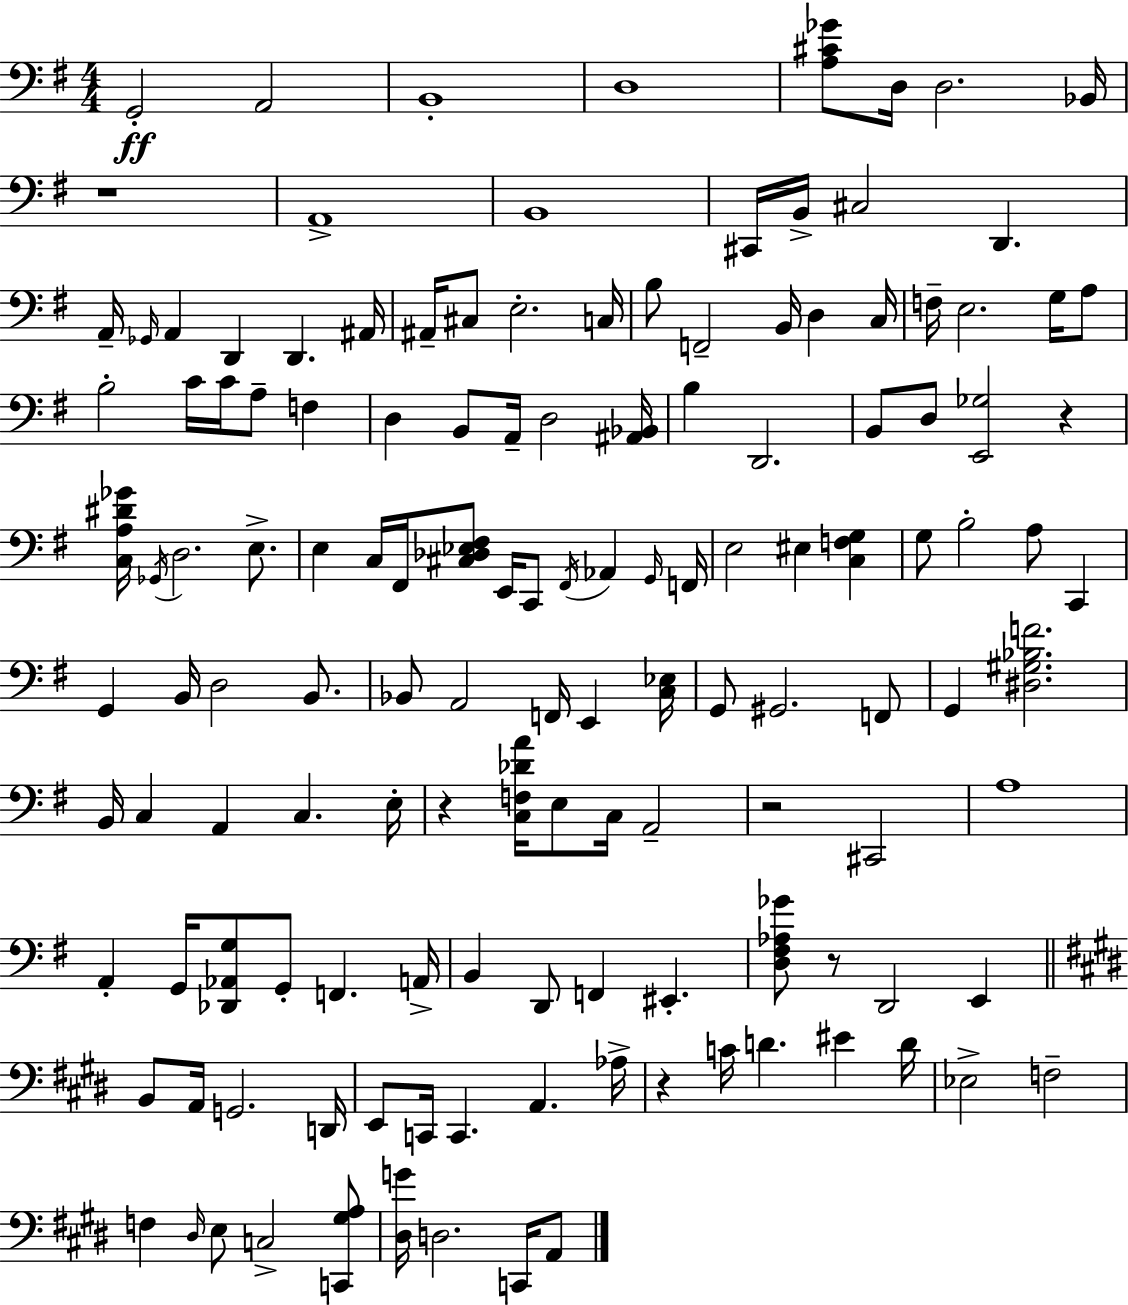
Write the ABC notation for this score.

X:1
T:
M:4/4
L:1/8
K:Em clef=bass
!ff!.G,,4 A,,4 | .B,,8 | D,8 | [A,^C_G] D,/2 D,6 _B,,/2 |
z8 | !accent!A,,8 | B,,8 | ^C,,/2 !accent!B,,/2 ^C,4 D,,3 |
!tenuto!A,,/2 {_G,,/2} A,,2 D,,2 D,,3 ^A,,/2 | !tenuto!^A,,/2 ^C, .E,6 =C,/2 | B, !tenuto!=F,,4 B,,/2 D,2 C,/2 | !tenuto!=F,/2 E,6 G,/2 A, |
.B,4 C/2 C/2 !tenuto!A, =F,2 | D,2 B,, !tenuto!A,,/2 D,4 [^A,,_B,,]/2 | B,2 D,,6 | B,, D, [E,,_G,]4 z2 |
[C,A,^D_G]/2 {/_G,,/2} =D,6 !accent!E,3/2 | E,2 C,/2 F,,/2 [^C,_D,_E,F,] =E,,/2 =C,, {/F,,/2} _A,,2 {G,,/2} =F,,/2 | E,4 ^E,2 [C,=F,G,]2 | G, .B,4 A, C,,2 |
G,,2 B,,/2 D,4 B,,3/2 | _B,, A,,4 =F,,/2 E,,2 [C,_E,]/2 | G,, ^G,,6 =F,, | G,,2 [^D,^G,_B,=F]6 |
B,,/2 C,2 A,,2 C,3 .E,/2 | z2 [C,=F,_DA]/2 E, C,/2 !tenuto!A,,4 | z4 ^C,,4 | A,8 |
.A,,2 G,,/2 [_D,,_A,,G,] .G,, =F,,3 !accent!=A,,/2 | B,,2 D,, =F,,2 .^E,,3 | [D,F,_A,_G] z D,,4 E,,2 ||
K:E clef=bass
B,, A,,/2 =G,,6 =D,,/2 | E,, =C,,/2 =C,,3 A,,3 !accent!_A,/2 | z2 =C/2 =D3 ^E2 =D/2 | !accent!_E,4 !tenuto!=F,4 |
=F,2 {D,/2} E, !accent!=C,4 [=C,,G,A,] | [D,=G]/2 =D,6 =C,,/2 A,, |]